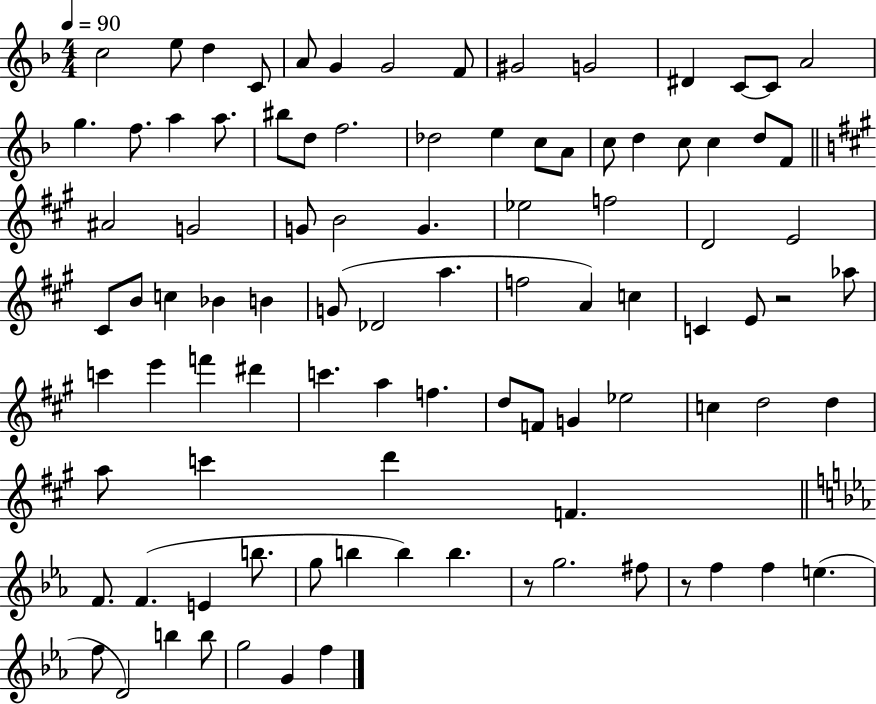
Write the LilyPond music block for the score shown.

{
  \clef treble
  \numericTimeSignature
  \time 4/4
  \key f \major
  \tempo 4 = 90
  c''2 e''8 d''4 c'8 | a'8 g'4 g'2 f'8 | gis'2 g'2 | dis'4 c'8~ c'8 a'2 | \break g''4. f''8. a''4 a''8. | bis''8 d''8 f''2. | des''2 e''4 c''8 a'8 | c''8 d''4 c''8 c''4 d''8 f'8 | \break \bar "||" \break \key a \major ais'2 g'2 | g'8 b'2 g'4. | ees''2 f''2 | d'2 e'2 | \break cis'8 b'8 c''4 bes'4 b'4 | g'8( des'2 a''4. | f''2 a'4) c''4 | c'4 e'8 r2 aes''8 | \break c'''4 e'''4 f'''4 dis'''4 | c'''4. a''4 f''4. | d''8 f'8 g'4 ees''2 | c''4 d''2 d''4 | \break a''8 c'''4 d'''4 f'4. | \bar "||" \break \key c \minor f'8. f'4.( e'4 b''8. | g''8 b''4 b''4) b''4. | r8 g''2. fis''8 | r8 f''4 f''4 e''4.( | \break f''8 d'2) b''4 b''8 | g''2 g'4 f''4 | \bar "|."
}